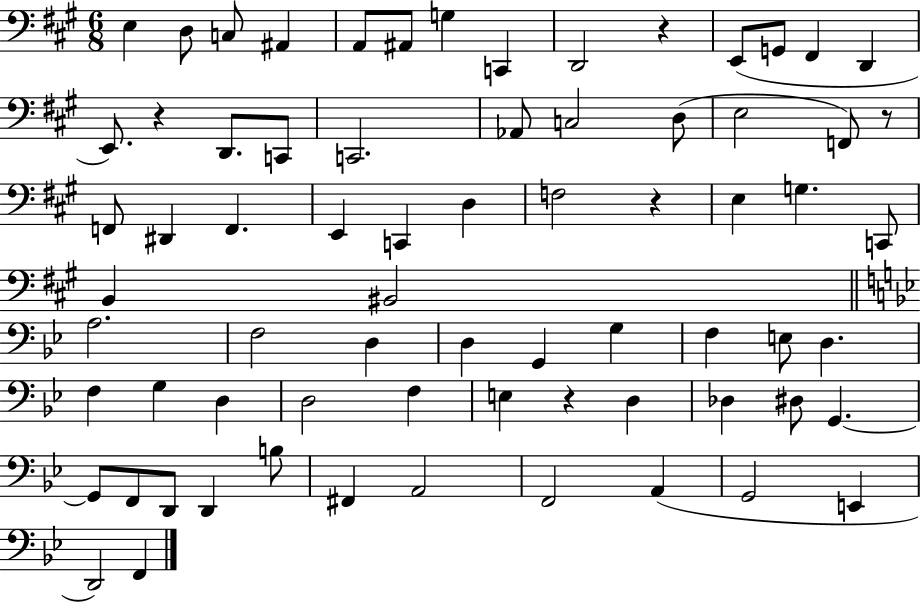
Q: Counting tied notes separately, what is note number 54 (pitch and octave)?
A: G2